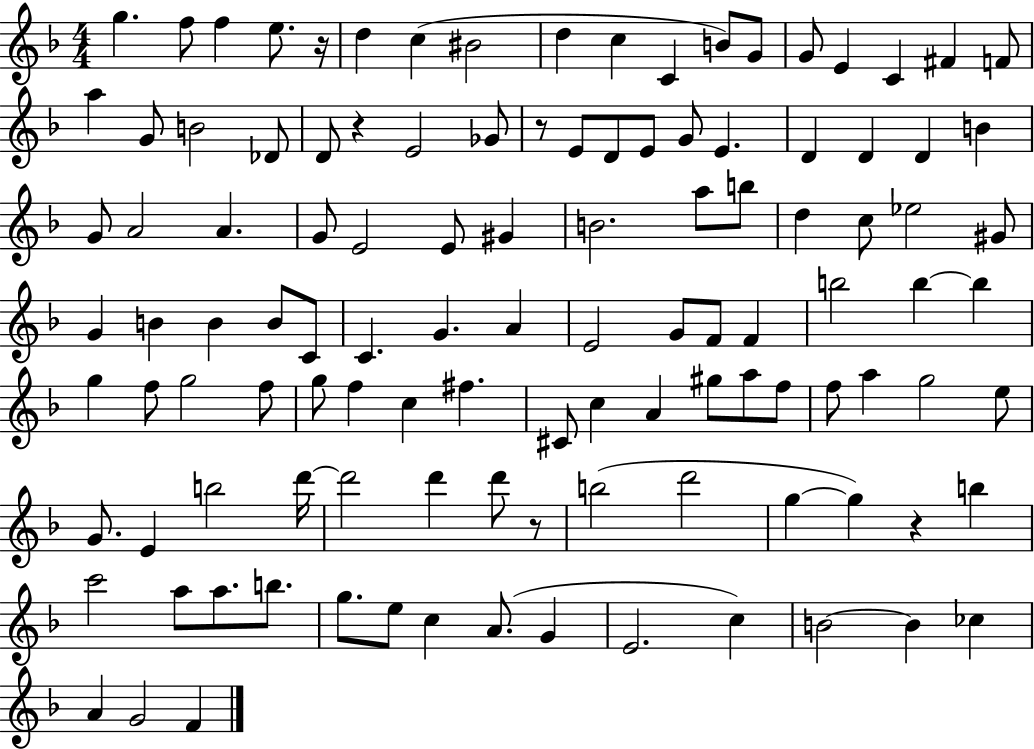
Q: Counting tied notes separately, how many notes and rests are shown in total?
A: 114